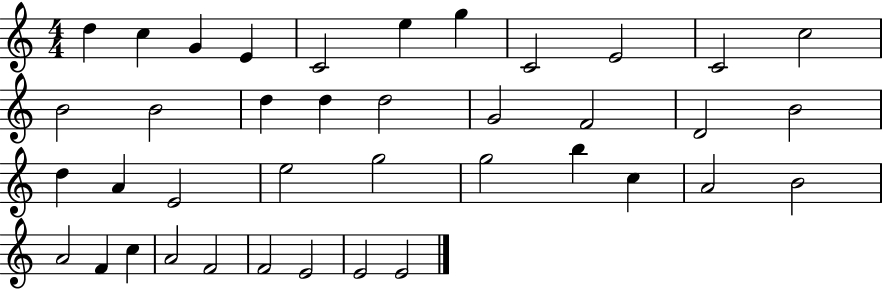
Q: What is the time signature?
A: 4/4